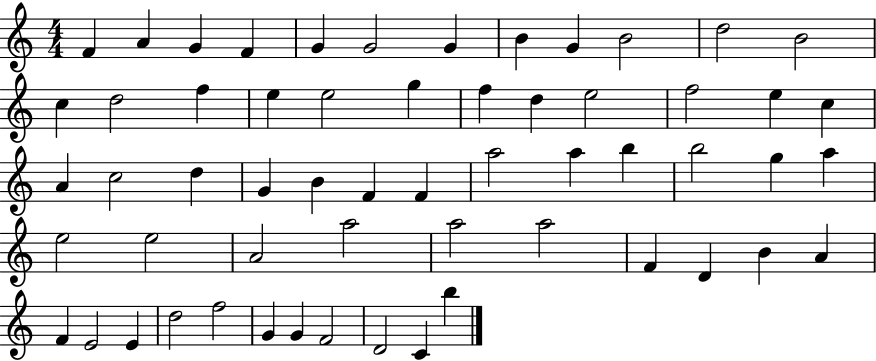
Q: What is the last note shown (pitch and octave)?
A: B5